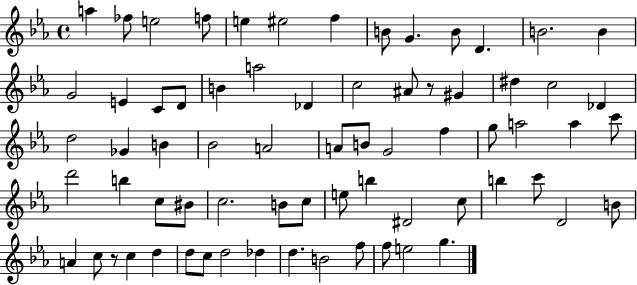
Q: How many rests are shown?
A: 2